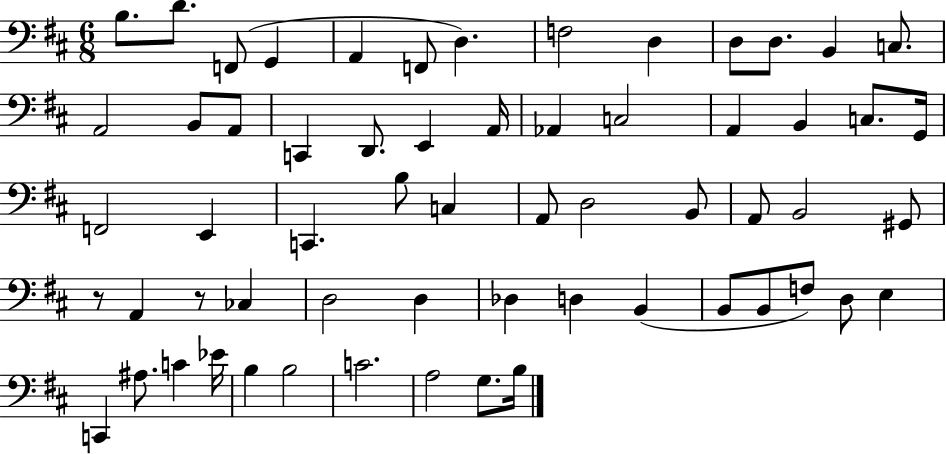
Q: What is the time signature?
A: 6/8